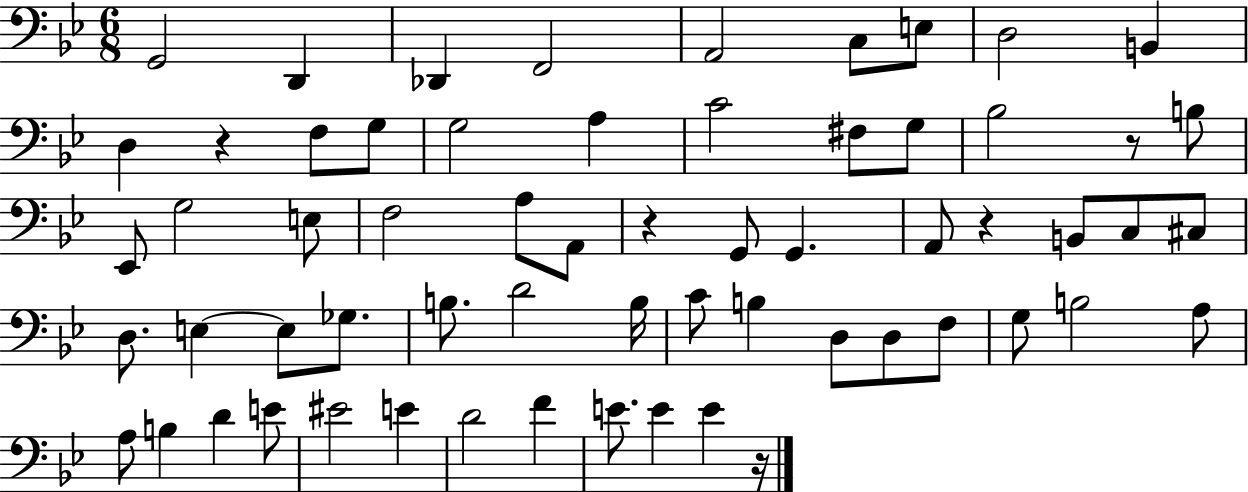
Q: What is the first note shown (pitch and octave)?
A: G2